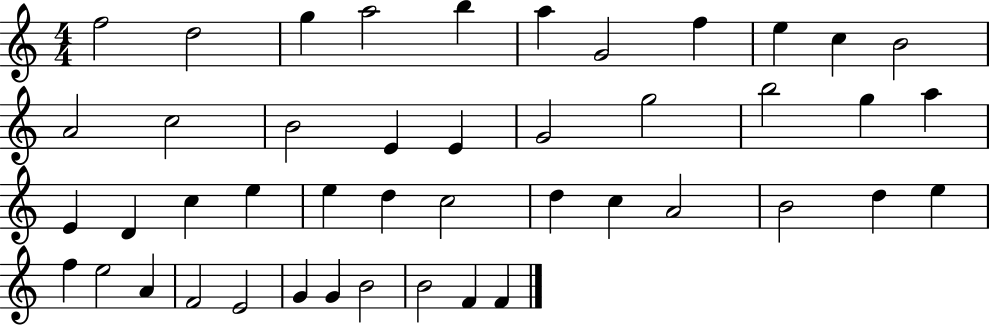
{
  \clef treble
  \numericTimeSignature
  \time 4/4
  \key c \major
  f''2 d''2 | g''4 a''2 b''4 | a''4 g'2 f''4 | e''4 c''4 b'2 | \break a'2 c''2 | b'2 e'4 e'4 | g'2 g''2 | b''2 g''4 a''4 | \break e'4 d'4 c''4 e''4 | e''4 d''4 c''2 | d''4 c''4 a'2 | b'2 d''4 e''4 | \break f''4 e''2 a'4 | f'2 e'2 | g'4 g'4 b'2 | b'2 f'4 f'4 | \break \bar "|."
}